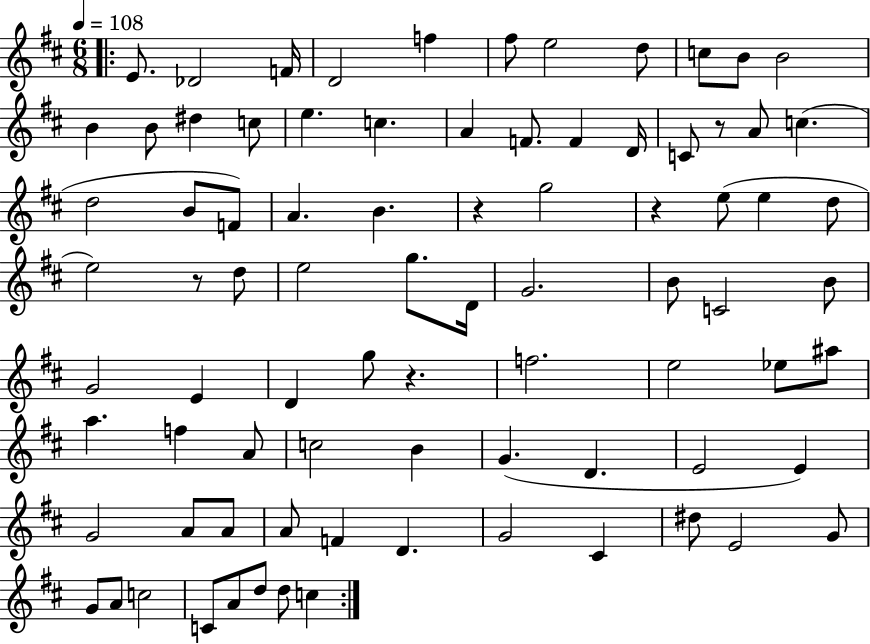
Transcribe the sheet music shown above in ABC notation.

X:1
T:
M:6/8
L:1/8
Q:1/4=108
K:D
|: E3/2 _D4 =F/2 | D4 =f2 | f e4 d | =c B B4 |
B2 B ^d2 =c | e3 =c3 | A2 =F3/2 =F2 D/2 | =C z A (=c3 |
d4 B =F) | A3 B3 | z2 g4 | z2 (e e2 d |
e4) z d | e4 g3/2 D/2 | G6 | B =C4 B |
G4 E2 | D2 g z3 | =f6 | e4 _e ^a |
a3 =f2 A | =c4 B2 | (G3 D3 | E4 E2) |
G4 A A | A =F2 D3 | G4 C2 | ^d E4 G |
G A =c4 | =C A d d =c2 :|